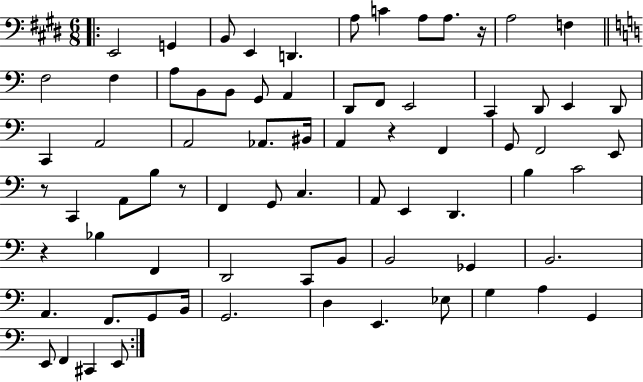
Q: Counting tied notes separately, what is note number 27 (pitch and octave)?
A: A2